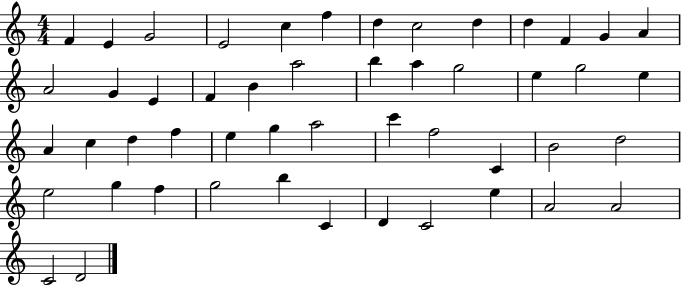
{
  \clef treble
  \numericTimeSignature
  \time 4/4
  \key c \major
  f'4 e'4 g'2 | e'2 c''4 f''4 | d''4 c''2 d''4 | d''4 f'4 g'4 a'4 | \break a'2 g'4 e'4 | f'4 b'4 a''2 | b''4 a''4 g''2 | e''4 g''2 e''4 | \break a'4 c''4 d''4 f''4 | e''4 g''4 a''2 | c'''4 f''2 c'4 | b'2 d''2 | \break e''2 g''4 f''4 | g''2 b''4 c'4 | d'4 c'2 e''4 | a'2 a'2 | \break c'2 d'2 | \bar "|."
}